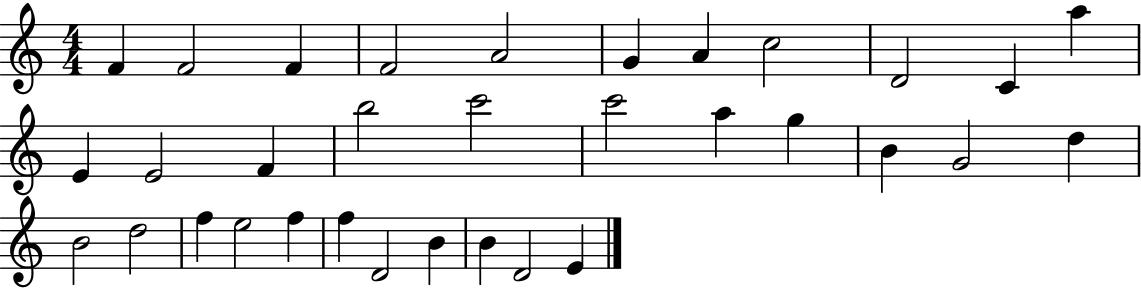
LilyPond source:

{
  \clef treble
  \numericTimeSignature
  \time 4/4
  \key c \major
  f'4 f'2 f'4 | f'2 a'2 | g'4 a'4 c''2 | d'2 c'4 a''4 | \break e'4 e'2 f'4 | b''2 c'''2 | c'''2 a''4 g''4 | b'4 g'2 d''4 | \break b'2 d''2 | f''4 e''2 f''4 | f''4 d'2 b'4 | b'4 d'2 e'4 | \break \bar "|."
}